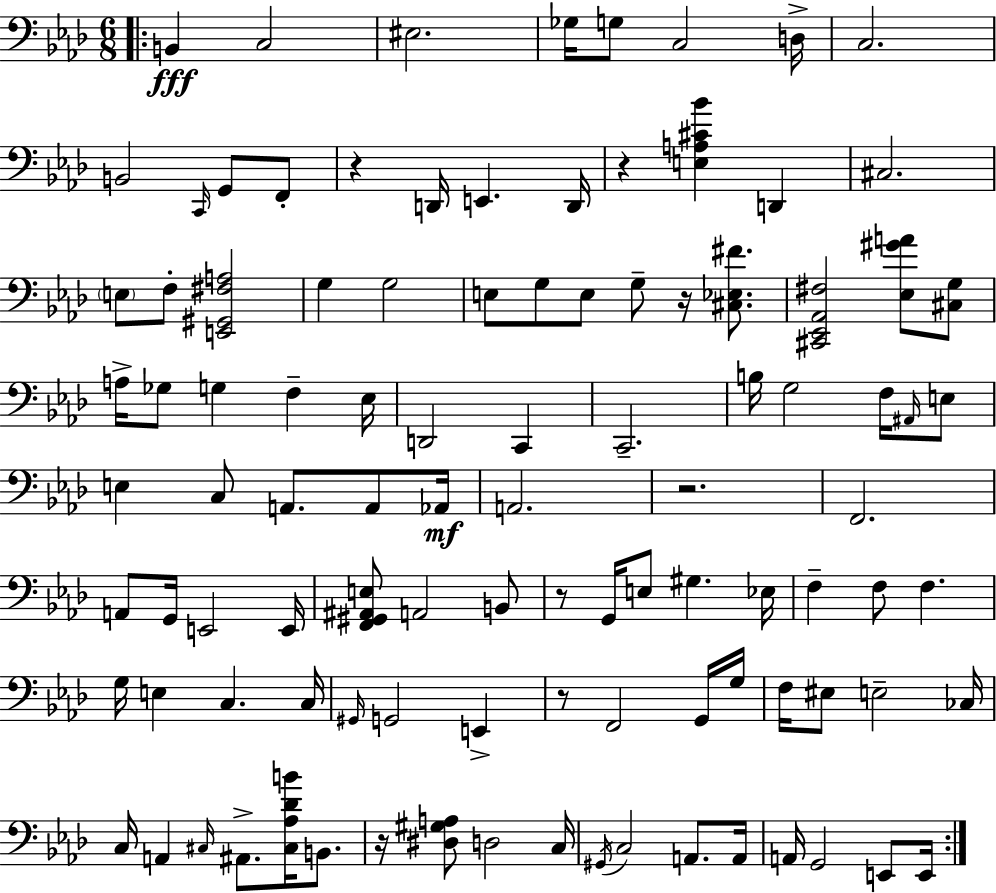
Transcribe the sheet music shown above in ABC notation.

X:1
T:
M:6/8
L:1/8
K:Ab clef=bass
|: !fff!=B,,2 C,4 | ^E,6 | _G,/2 =G, C,4 !accent!=D,/2 | C,6 |
=B,,4 {C,,/2} G,, .F,, | z2 =D,,/2 =E,,3 =D,,/2 | z2 [=E,=A,^CB]2 =D,,2 | ^C,6 |
=E, .F, [=E,,^G,,^F,=A,]4 | G,2 G,4 | =E, G, =E, !tenuto!G, z/2 [^C,_E,^F]3/2 | [^C,,E,,A,,^F,]4 [E,^G=A] [^C,=G,] |
!accent!=A,/2 _G, =G,2 !tenuto!F,2 E,/2 | =D,,4 C,,2 | !tenuto!C,,6 | =B,/2 G,4 F,/2 {^A,,/2} =E, |
=E,2 C, =A,,3/2 =A,, !mf!_A,,/2 | =A,,6 | z6 | F,,6 |
=A,, G,,/2 =E,,4 =E,,/2 | [F,,^G,,^A,,=E,] =A,,4 =B,, | z G,,/2 =E, ^G,3 _E,/2 | !tenuto!F,2 F, F,3 |
G,/2 =E,2 C,3 C,/2 | {^G,,/2} =G,,4 !accent!=E,,2 | z F,,4 G,,/2 G,/2 | F,/2 ^E, !tenuto!=E,4 _C,/2 |
C,/2 =A,,2 {^C,/2} !accent!^A,,3/2 [^C,_A,D=B]/2 =B,,3/2 | z/2 [^D,^G,=A,] =D,4 C,/2 | {/^G,,/2} C,4 =A,,3/2 =A,,/2 | =A,,/2 G,,4 =E,, =E,,/2 :|